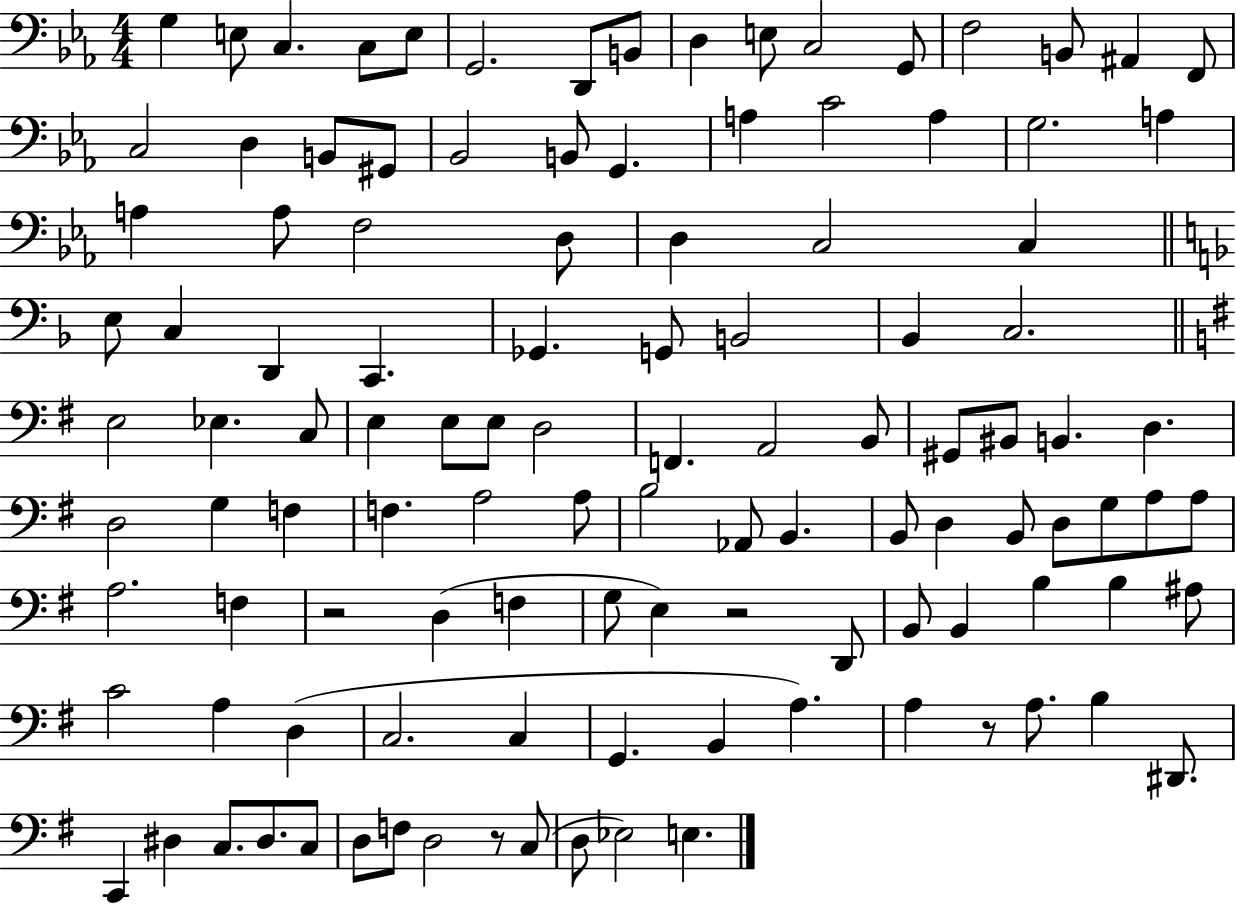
{
  \clef bass
  \numericTimeSignature
  \time 4/4
  \key ees \major
  g4 e8 c4. c8 e8 | g,2. d,8 b,8 | d4 e8 c2 g,8 | f2 b,8 ais,4 f,8 | \break c2 d4 b,8 gis,8 | bes,2 b,8 g,4. | a4 c'2 a4 | g2. a4 | \break a4 a8 f2 d8 | d4 c2 c4 | \bar "||" \break \key f \major e8 c4 d,4 c,4. | ges,4. g,8 b,2 | bes,4 c2. | \bar "||" \break \key e \minor e2 ees4. c8 | e4 e8 e8 d2 | f,4. a,2 b,8 | gis,8 bis,8 b,4. d4. | \break d2 g4 f4 | f4. a2 a8 | b2 aes,8 b,4. | b,8 d4 b,8 d8 g8 a8 a8 | \break a2. f4 | r2 d4( f4 | g8 e4) r2 d,8 | b,8 b,4 b4 b4 ais8 | \break c'2 a4 d4( | c2. c4 | g,4. b,4 a4.) | a4 r8 a8. b4 dis,8. | \break c,4 dis4 c8. dis8. c8 | d8 f8 d2 r8 c8( | d8 ees2) e4. | \bar "|."
}